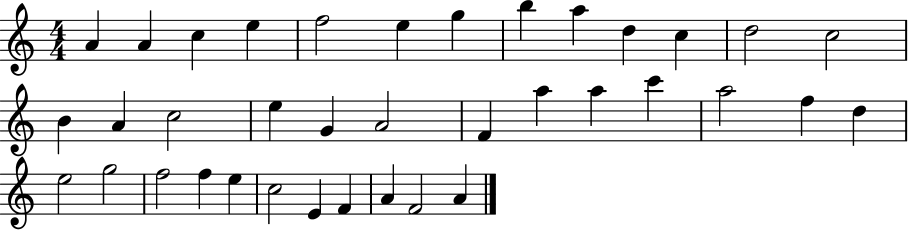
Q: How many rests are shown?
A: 0